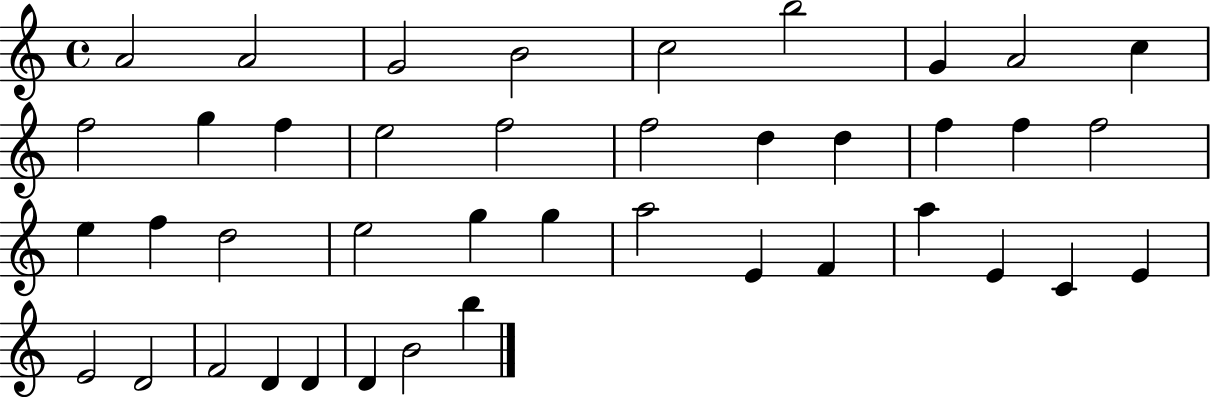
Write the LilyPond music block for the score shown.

{
  \clef treble
  \time 4/4
  \defaultTimeSignature
  \key c \major
  a'2 a'2 | g'2 b'2 | c''2 b''2 | g'4 a'2 c''4 | \break f''2 g''4 f''4 | e''2 f''2 | f''2 d''4 d''4 | f''4 f''4 f''2 | \break e''4 f''4 d''2 | e''2 g''4 g''4 | a''2 e'4 f'4 | a''4 e'4 c'4 e'4 | \break e'2 d'2 | f'2 d'4 d'4 | d'4 b'2 b''4 | \bar "|."
}